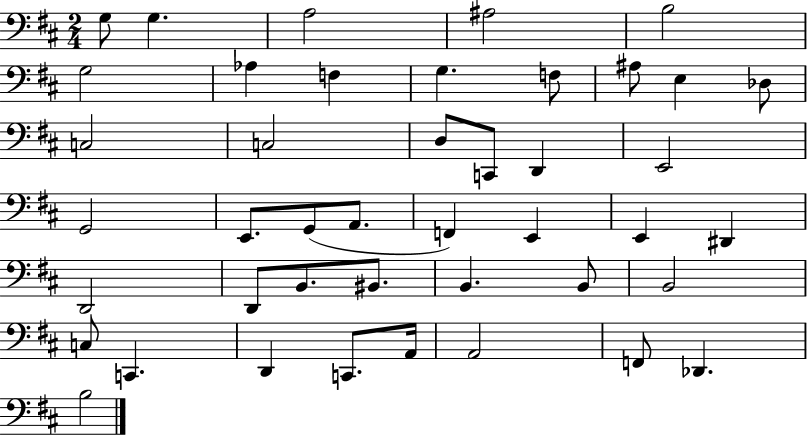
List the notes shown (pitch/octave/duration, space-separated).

G3/e G3/q. A3/h A#3/h B3/h G3/h Ab3/q F3/q G3/q. F3/e A#3/e E3/q Db3/e C3/h C3/h D3/e C2/e D2/q E2/h G2/h E2/e. G2/e A2/e. F2/q E2/q E2/q D#2/q D2/h D2/e B2/e. B#2/e. B2/q. B2/e B2/h C3/e C2/q. D2/q C2/e. A2/s A2/h F2/e Db2/q. B3/h